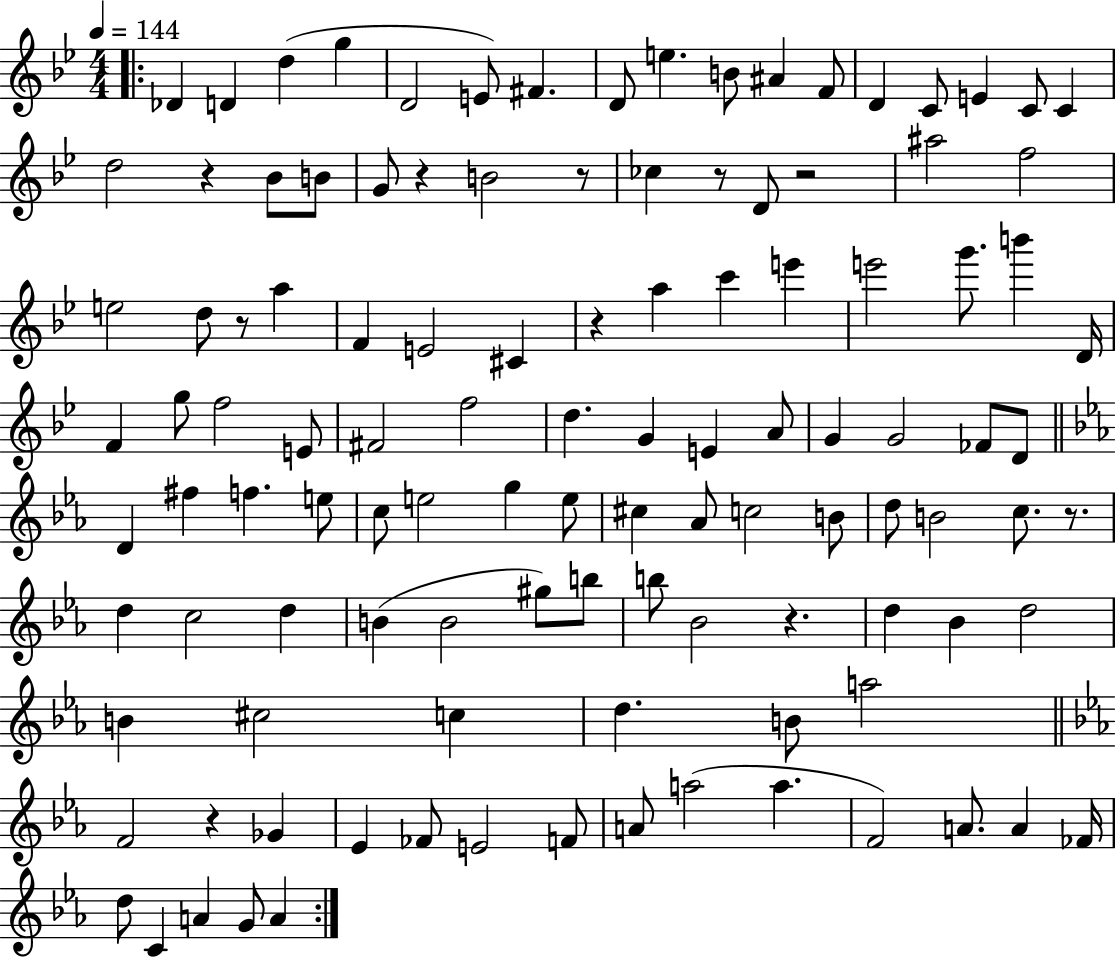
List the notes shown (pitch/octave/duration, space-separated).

Db4/q D4/q D5/q G5/q D4/h E4/e F#4/q. D4/e E5/q. B4/e A#4/q F4/e D4/q C4/e E4/q C4/e C4/q D5/h R/q Bb4/e B4/e G4/e R/q B4/h R/e Cb5/q R/e D4/e R/h A#5/h F5/h E5/h D5/e R/e A5/q F4/q E4/h C#4/q R/q A5/q C6/q E6/q E6/h G6/e. B6/q D4/s F4/q G5/e F5/h E4/e F#4/h F5/h D5/q. G4/q E4/q A4/e G4/q G4/h Fb4/e D4/e D4/q F#5/q F5/q. E5/e C5/e E5/h G5/q E5/e C#5/q Ab4/e C5/h B4/e D5/e B4/h C5/e. R/e. D5/q C5/h D5/q B4/q B4/h G#5/e B5/e B5/e Bb4/h R/q. D5/q Bb4/q D5/h B4/q C#5/h C5/q D5/q. B4/e A5/h F4/h R/q Gb4/q Eb4/q Fb4/e E4/h F4/e A4/e A5/h A5/q. F4/h A4/e. A4/q Fb4/s D5/e C4/q A4/q G4/e A4/q